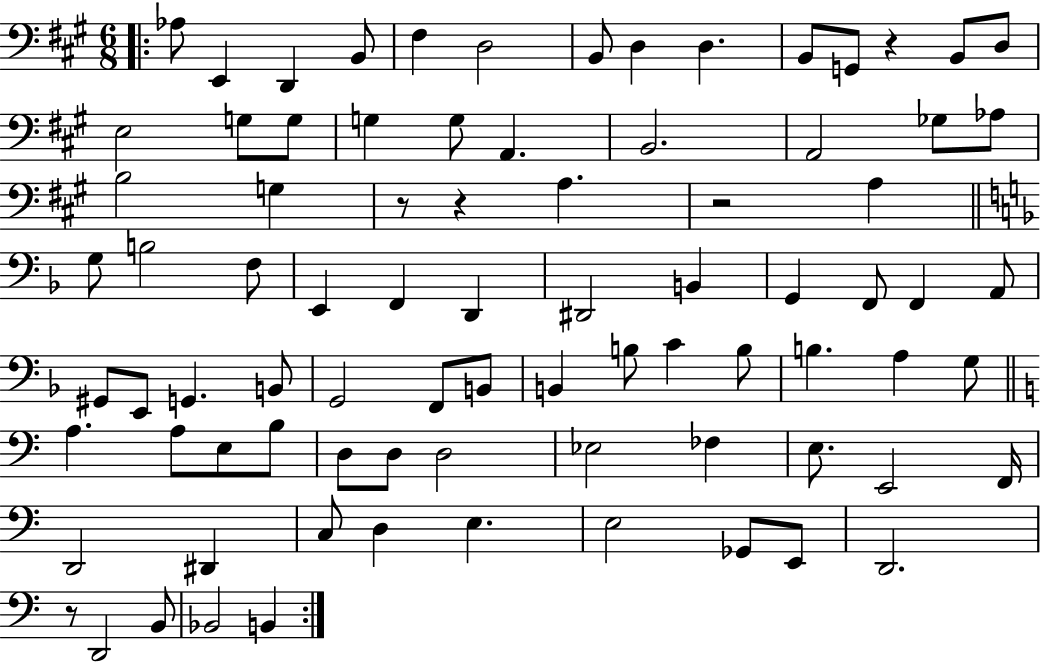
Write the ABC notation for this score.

X:1
T:
M:6/8
L:1/8
K:A clef=bass
|: _A, E,,2 D,,2 B,, | F,2 D,4 | B,, D,2 D,3 | B,, =G,, z2 B,, D, |
E,4 =G, =G, | =G,2 =G, A,,3 | B,,6 | A,,4 _G, _A, |
B,4 =G,2 | z z2 A,3 | z4 A,2 ||
K:F clef=bass
G, =B,4 F, | E,,2 F,,2 D,,2 | ^D,,4 =B,,2 | G,,2 F,, F,,2 A,, |
^G,, E,, =G,,3 =B,, | G,,4 F,, =B,, | =B,,2 =B, C2 =B, | =B,3 A,2 G, ||
K:C clef=bass
A,3 A, E, B, | D, D, D,4 | _E,4 _F,2 | E,3/2 E,,4 F,,/2 |
D,,4 ^D,,2 | C, D,2 E,3 | E,4 _G,, E,, | D,,6 |
z D,,4 B,, | _B,,4 =B,,2 :|